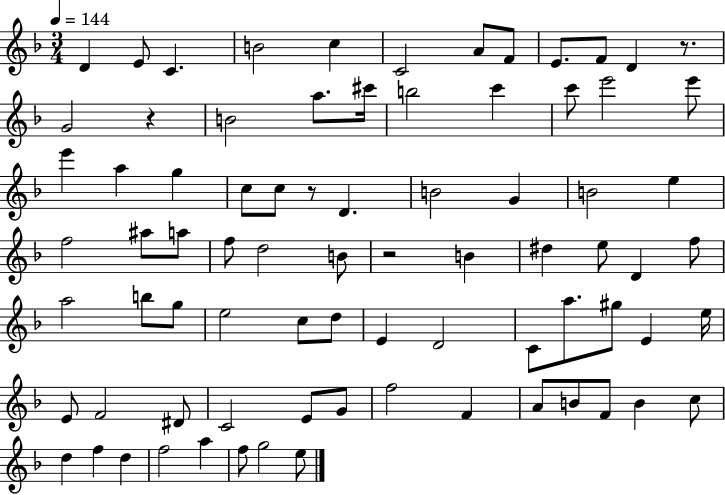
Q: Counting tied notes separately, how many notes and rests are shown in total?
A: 79